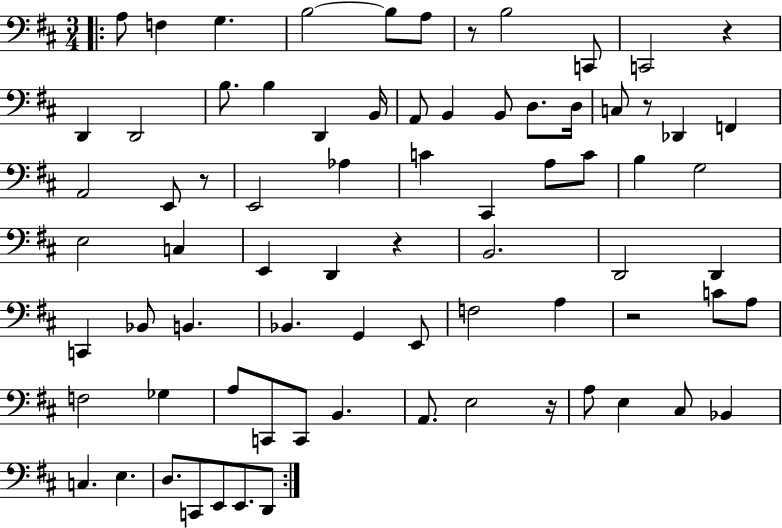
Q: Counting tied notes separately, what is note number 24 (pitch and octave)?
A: A2